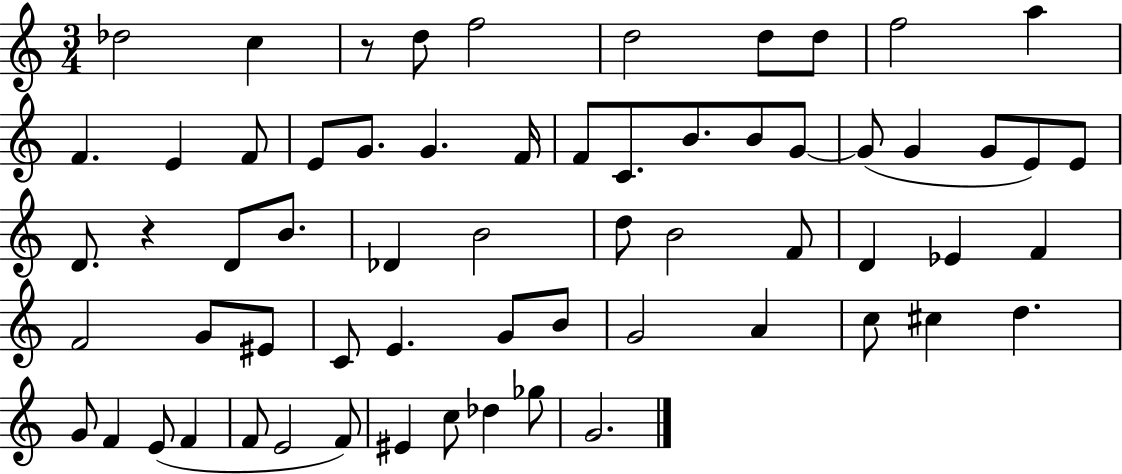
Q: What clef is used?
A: treble